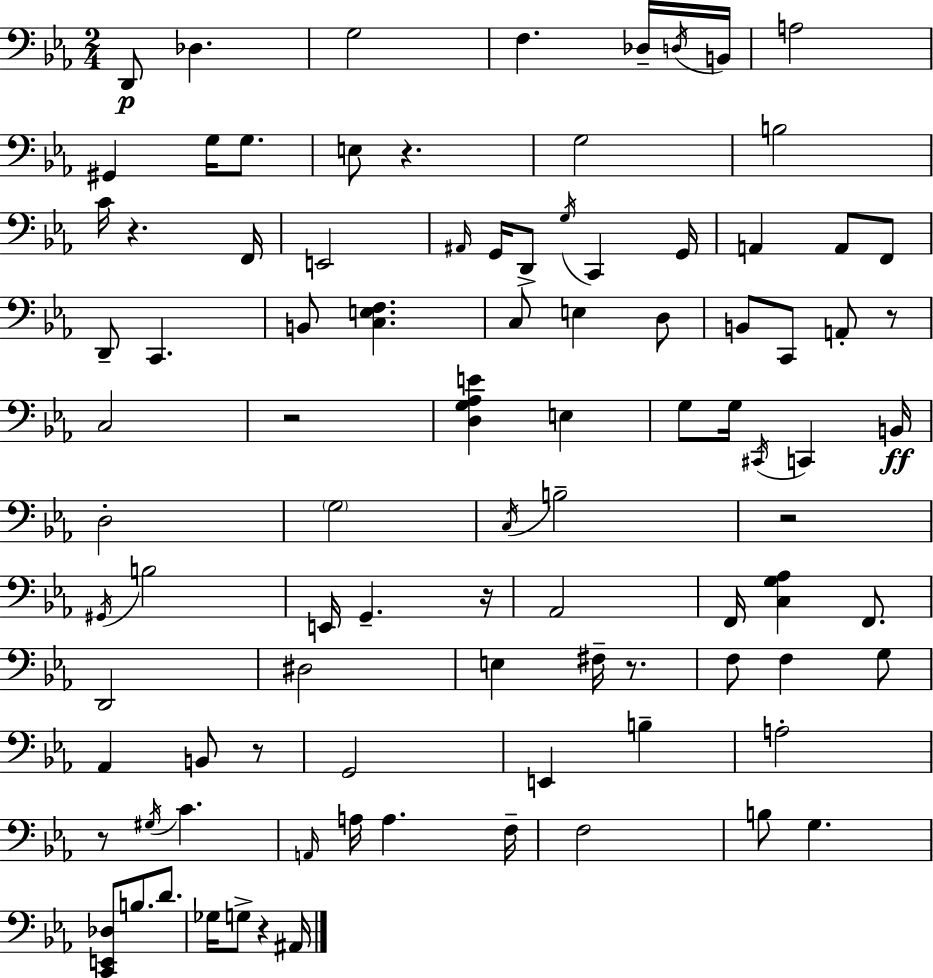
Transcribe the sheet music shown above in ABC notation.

X:1
T:
M:2/4
L:1/8
K:Eb clef=bass
!p!D,, _D,3 | G,4 | F,3 !tenuto!_D,/2 {/=D,/2} =B,,/2 | =A,4 |
^G,,2 =G,/2 =G,3/2 | =E, z3 | G,4 | =B,4 |
C/2 z3 F,,/2 | =E,,4 | {^A,,/2} G,,/2 !accent!D,, {/G,/2} C,,2 G,,/2 | =A,,2 =A,, F,, |
!tenuto!D,, C,,3 | =B,, [C,=E,F,]3 | C, =E,2 D, | =B,, C,, .=A,, z |
C,4 | z4 | [D,G,A,=E]2 =E,2 | G, G,/2 {/^C,,/2} =C,,2 !ff!=B,,/2 |
.D,4 | G,4 | {/C,/2} !tenuto!=B,4 | z4 |
{/^G,,/2} =B,4 | =E,,/2 !tenuto!G,,3 z/2 | A,,4 | F,,/2 [C,G,A,]2 F,,3/2 |
D,,4 | ^D,4 | =E,2 !tenuto!^F,/2 z3/2 | F, F,2 G, |
A,,2 =B,, z | G,,4 | =E,,2 !tenuto!=B,2 | .=A,4 |
z {/^G,/2} C3 | {=A,,/2} =A,/2 =A,3 !tenuto!F,/2 | F,4 | =B, G,3 |
[C,,=E,,_D,] =B,3/2 =D3/2 | _G,/2 !accent!=G, z2 ^A,,/2 |]